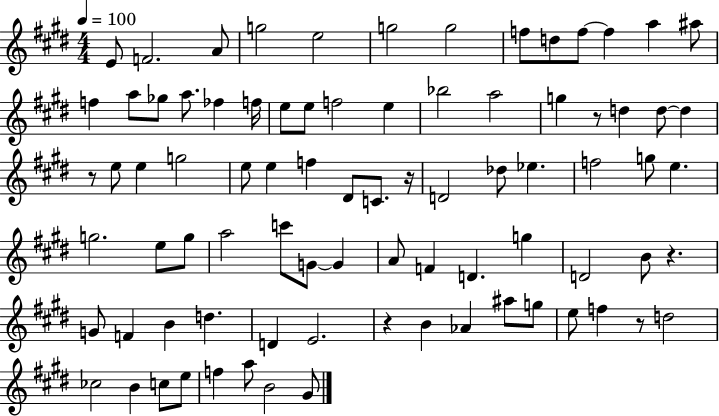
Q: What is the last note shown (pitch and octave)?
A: G#4